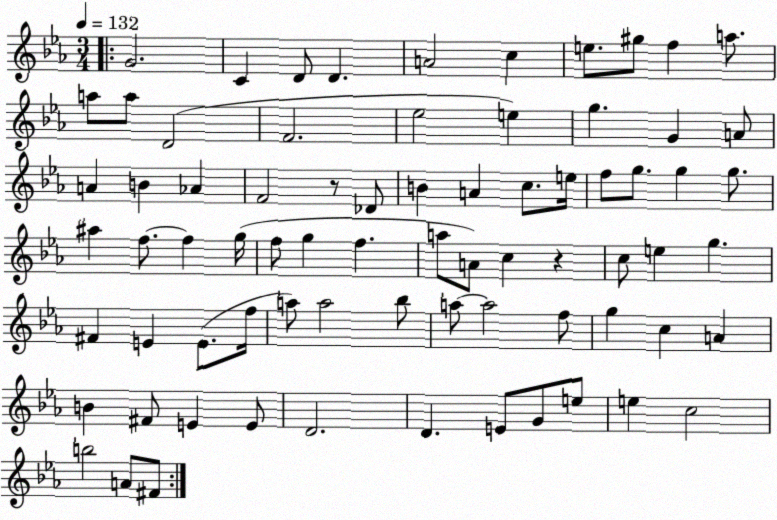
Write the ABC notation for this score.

X:1
T:
M:3/4
L:1/8
Q:1/4=132
K:Eb
|: G6 | C2 D D3 | =A4 c2 | =e3/2 ^g f2 =a3/2 |
=a =a (D4 | F6 | e4 =e2) | g3 G2 =A |
=A2 =B2 _A2 | F4 z _D | =B2 =A2 c3/2 =e/2 | f g3/2 g2 g3/2 |
^a2 f3/2- f2 (g/2 | f g2 f3 | =a =A) c2 z2 | c =e2 g3 |
^F2 =E2 (=E3/2 =f/2 | =a) =a4 b | =a- =a4 f | g2 c2 =A2 |
=B2 ^F =E2 =E | D6 | D3 =E G =e | =e2 c4 |
=b4 =A ^F :|